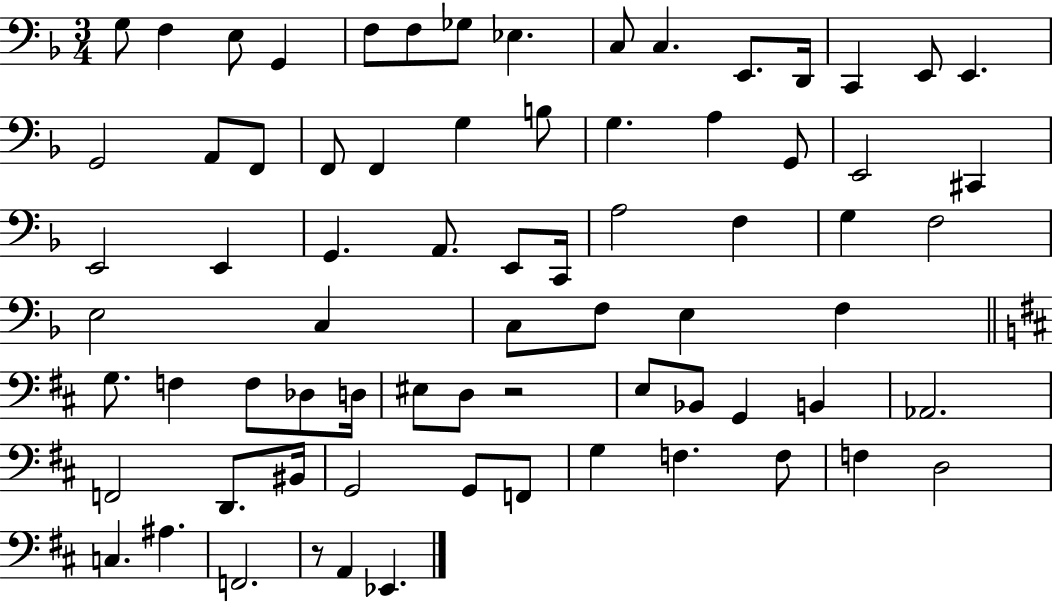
{
  \clef bass
  \numericTimeSignature
  \time 3/4
  \key f \major
  g8 f4 e8 g,4 | f8 f8 ges8 ees4. | c8 c4. e,8. d,16 | c,4 e,8 e,4. | \break g,2 a,8 f,8 | f,8 f,4 g4 b8 | g4. a4 g,8 | e,2 cis,4 | \break e,2 e,4 | g,4. a,8. e,8 c,16 | a2 f4 | g4 f2 | \break e2 c4 | c8 f8 e4 f4 | \bar "||" \break \key d \major g8. f4 f8 des8 d16 | eis8 d8 r2 | e8 bes,8 g,4 b,4 | aes,2. | \break f,2 d,8. bis,16 | g,2 g,8 f,8 | g4 f4. f8 | f4 d2 | \break c4. ais4. | f,2. | r8 a,4 ees,4. | \bar "|."
}